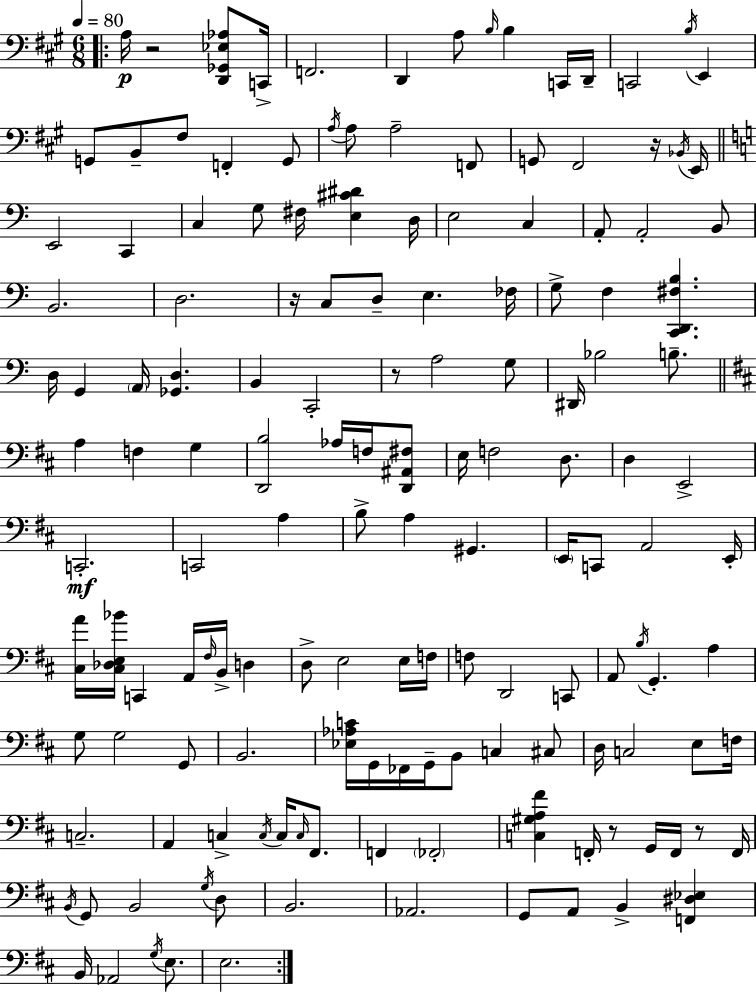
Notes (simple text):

A3/s R/h [D2,Gb2,Eb3,Ab3]/e C2/s F2/h. D2/q A3/e {B3/s} B3/q C2/s D2/s C2/h {B3/s} E2/q G2/e B2/e F#3/e F2/q G2/e {A3/s} A3/e A3/h F2/e G2/e F#2/h R/s {Bb2/s} E2/s E2/h C2/q C3/q G3/e F#3/s [E3,C#4,D#4]/q D3/s E3/h C3/q A2/e A2/h B2/e B2/h. D3/h. R/s C3/e D3/e E3/q. Fb3/s G3/e F3/q [C2,D2,F#3,B3]/q. D3/s G2/q A2/s [Gb2,D3]/q. B2/q C2/h R/e A3/h G3/e D#2/s Bb3/h B3/e. A3/q F3/q G3/q [D2,B3]/h Ab3/s F3/s [D2,A#2,F#3]/e E3/s F3/h D3/e. D3/q E2/h C2/h. C2/h A3/q B3/e A3/q G#2/q. E2/s C2/e A2/h E2/s [C#3,A4]/s [C#3,Db3,E3,Bb4]/s C2/q A2/s {F#3/s} B2/s D3/q D3/e E3/h E3/s F3/s F3/e D2/h C2/e A2/e {B3/s} G2/q. A3/q G3/e G3/h G2/e B2/h. [Eb3,Ab3,C4]/s G2/s Fb2/s G2/s B2/e C3/q C#3/e D3/s C3/h E3/e F3/s C3/h. A2/q C3/q {C3/s} C3/s {C3/s} F#2/e. F2/q Fb2/h [C3,G#3,A3,F#4]/q F2/s R/e G2/s F2/s R/e F2/s {B2/s} G2/e B2/h {G3/s} D3/e B2/h. Ab2/h. G2/e A2/e B2/q [F2,D#3,Eb3]/q B2/s Ab2/h {G3/s} E3/e. E3/h.